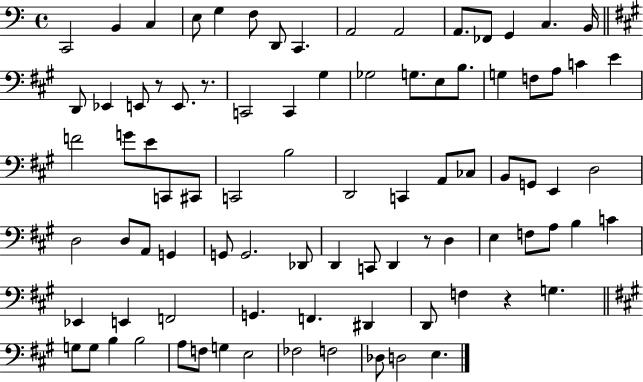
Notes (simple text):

C2/h B2/q C3/q E3/e G3/q F3/e D2/e C2/q. A2/h A2/h A2/e. Fb2/e G2/q C3/q. B2/s D2/e Eb2/q E2/e R/e E2/e. R/e. C2/h C2/q G#3/q Gb3/h G3/e. E3/e B3/e. G3/q F3/e A3/e C4/q E4/q F4/h G4/e E4/e C2/e C#2/e C2/h B3/h D2/h C2/q A2/e Cb3/e B2/e G2/e E2/q D3/h D3/h D3/e A2/e G2/q G2/e G2/h. Db2/e D2/q C2/e D2/q R/e D3/q E3/q F3/e A3/e B3/q C4/q Eb2/q E2/q F2/h G2/q. F2/q. D#2/q D2/e F3/q R/q G3/q. G3/e G3/e B3/q B3/h A3/e F3/e G3/q E3/h Fb3/h F3/h Db3/e D3/h E3/q.